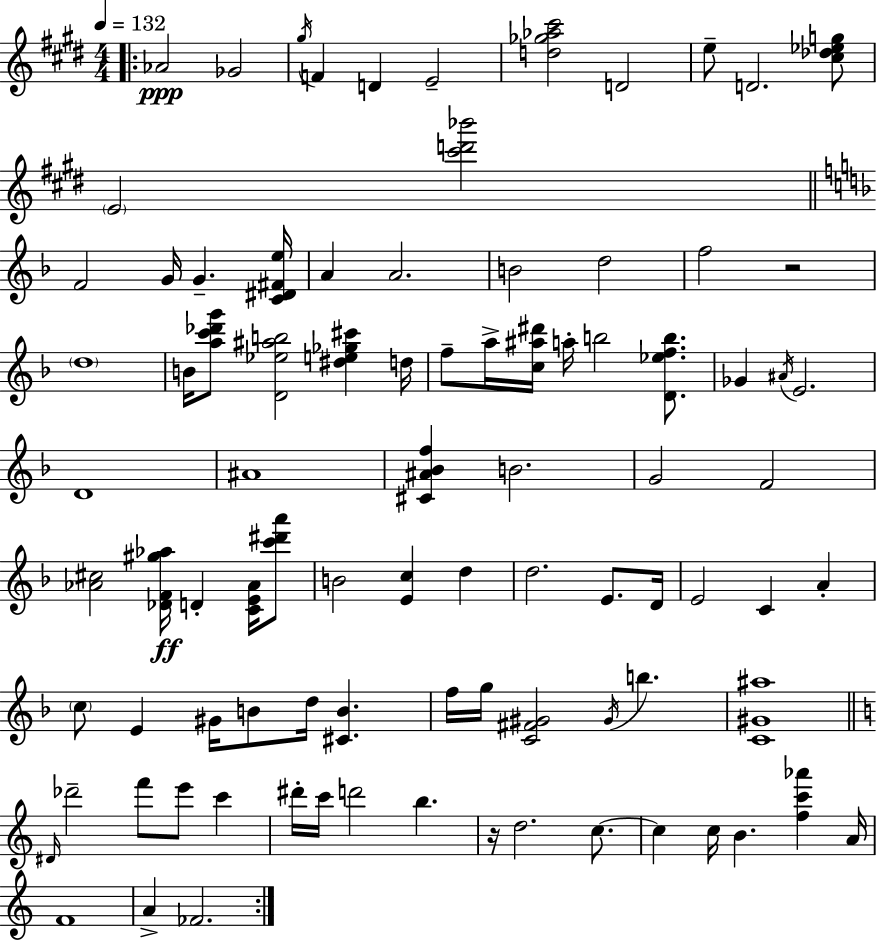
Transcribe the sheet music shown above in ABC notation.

X:1
T:
M:4/4
L:1/8
Q:1/4=132
K:E
|: !ppp!_A4 _G4 | {/g/2} =F2 =D2 !tenuto!E4 | [=d_g_ac']4 =D4 | !tenuto!e =D6 [c_d_e=g] |
E4 [c'=d'_b']4 ||
K:Dm
F4 G/2 !tenuto!G3 [C^D^Fe]/2 | A2 A6 | =B4 d4 | f4 z4 |
d8 | =B/2 [ac'_d'g'] [=D_e^a=b]4 [^d=e_g^c']2 =d/2 | !tenuto!f !accent!a/2 [c^a^d']/2 .=a/2 =b4 [=D_ef=b]3/2 | _G2 {/^A/2} E6 |
D8 | ^A8 | [^C^ABf]2 =B6 | G4 F4 |
[_A^c]4 !ff![_DF^g_a]/2 .=D2 [=CE_A]/2 [=c'^d'=a'] | =B4 [Ec]2 d2 | d6 E3/2 D/2 | E4 C2 .A2 |
c E2 ^G/2 =B d/2 [^C=B]3 | f/2 g/2 [C^F^G]4 {/^G/2} =b3 | [C^G^a]8 ||
K:Am
{^D/2} !tenuto!_d'4 f' e' c'2 | .^d'/2 c'/2 =d'4 b3 | z/2 d6 c3/2- | c2 c/2 B3 [fc'_a']2 =A/2 |
F8 | !accent!A2 _F6 :|